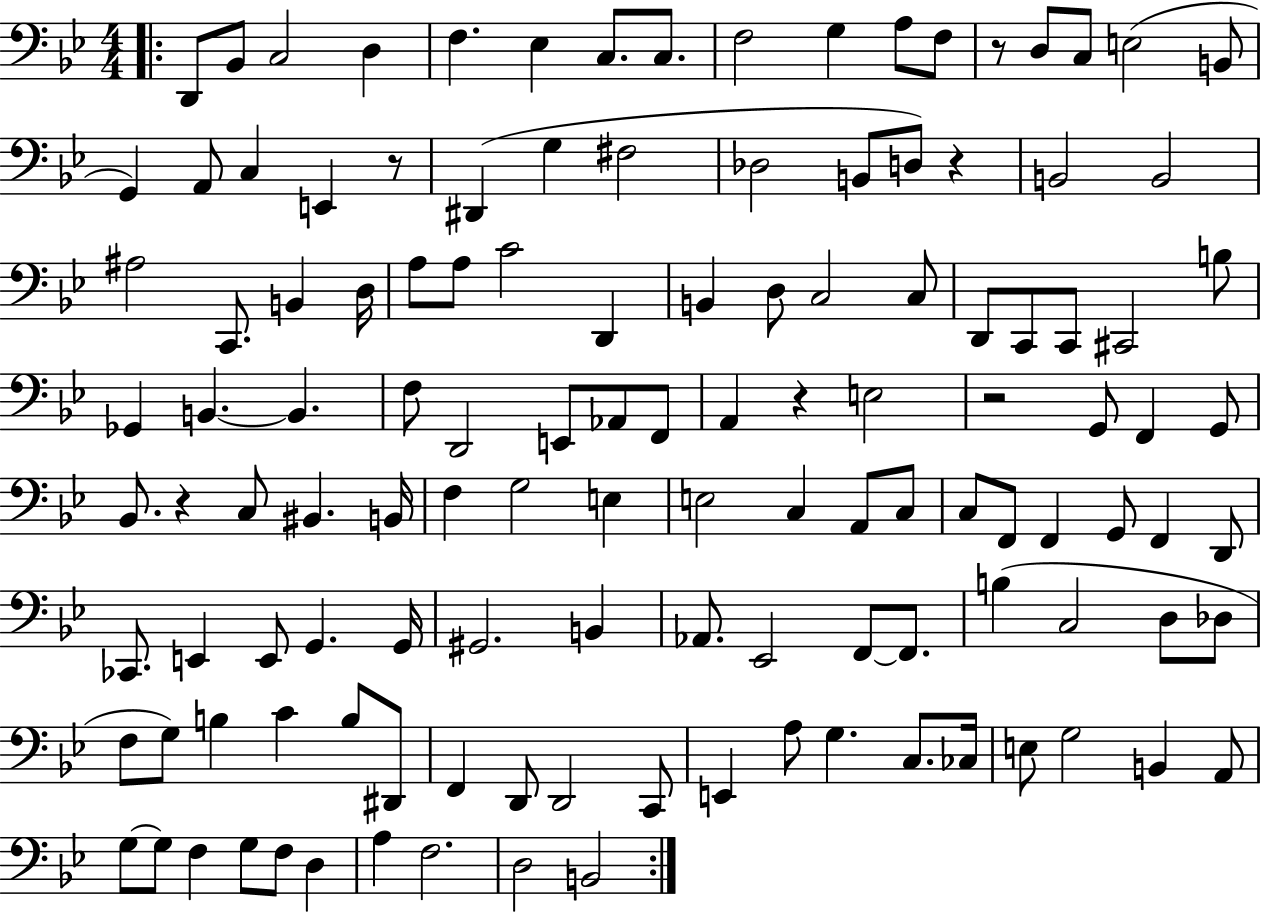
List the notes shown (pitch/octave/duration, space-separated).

D2/e Bb2/e C3/h D3/q F3/q. Eb3/q C3/e. C3/e. F3/h G3/q A3/e F3/e R/e D3/e C3/e E3/h B2/e G2/q A2/e C3/q E2/q R/e D#2/q G3/q F#3/h Db3/h B2/e D3/e R/q B2/h B2/h A#3/h C2/e. B2/q D3/s A3/e A3/e C4/h D2/q B2/q D3/e C3/h C3/e D2/e C2/e C2/e C#2/h B3/e Gb2/q B2/q. B2/q. F3/e D2/h E2/e Ab2/e F2/e A2/q R/q E3/h R/h G2/e F2/q G2/e Bb2/e. R/q C3/e B#2/q. B2/s F3/q G3/h E3/q E3/h C3/q A2/e C3/e C3/e F2/e F2/q G2/e F2/q D2/e Cb2/e. E2/q E2/e G2/q. G2/s G#2/h. B2/q Ab2/e. Eb2/h F2/e F2/e. B3/q C3/h D3/e Db3/e F3/e G3/e B3/q C4/q B3/e D#2/e F2/q D2/e D2/h C2/e E2/q A3/e G3/q. C3/e. Cb3/s E3/e G3/h B2/q A2/e G3/e G3/e F3/q G3/e F3/e D3/q A3/q F3/h. D3/h B2/h